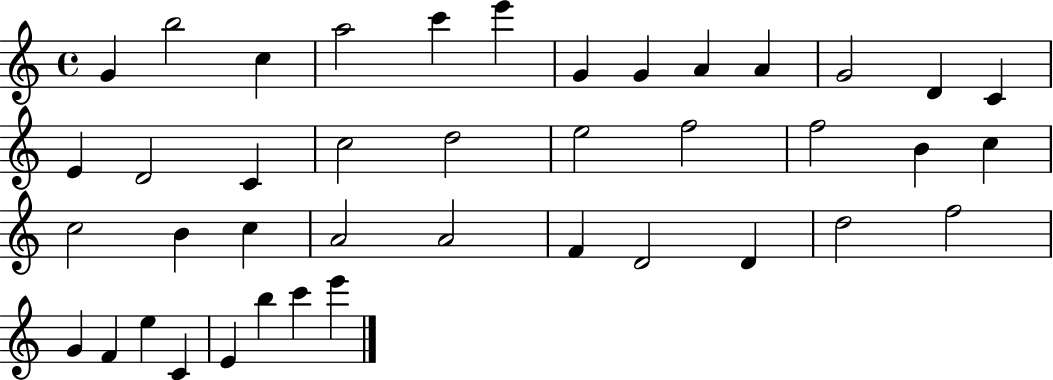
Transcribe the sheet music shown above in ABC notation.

X:1
T:
M:C
L:1/8
K:C
G2 b4 c2 | a4 c'2 e'2 | G2 G2 A2 A2 | G4 D2 C2 |
E2 D4 C2 | c4 d4 | e4 f4 | f4 B2 c2 |
c4 B2 c2 | A4 A4 | F2 D4 D2 | d4 f4 |
G2 F2 e2 C2 | E2 b2 c'2 e'2 |]